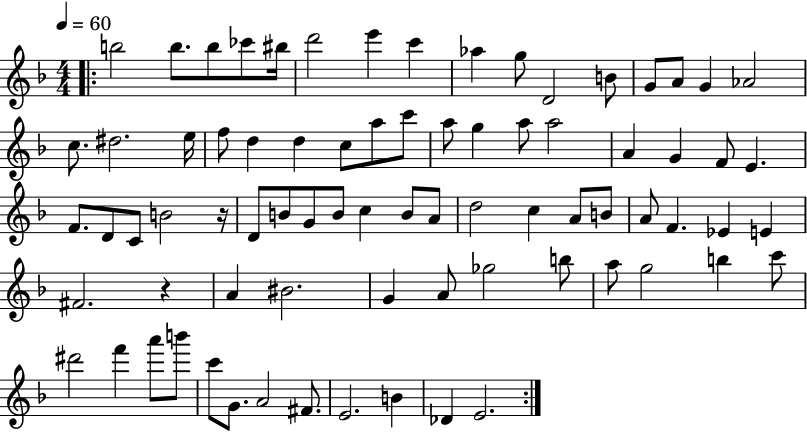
X:1
T:
M:4/4
L:1/8
Q:1/4=60
K:F
|: =b4 =b3/2 =b _c' ^b/2 | d'4 e'2 c'2 | _a2 g D4 =B | G A G2 _A4 |
c3/2 ^d6 e/2 | f d2 d2 c a c' | a g2 a a4 | A2 G2 F E3 |
F3/2 D C =B4 z/2 | D =B G =B c2 =B A | d4 c2 A =B | A F3 _E2 =E2 |
^F6 z2 | A2 ^B6 | G2 A _g4 =b | a g4 =b2 c' |
^d'4 f'2 a' =b' | c' G3/2 A4 ^F3/2 | E6 =B2 | _D2 E6 :|